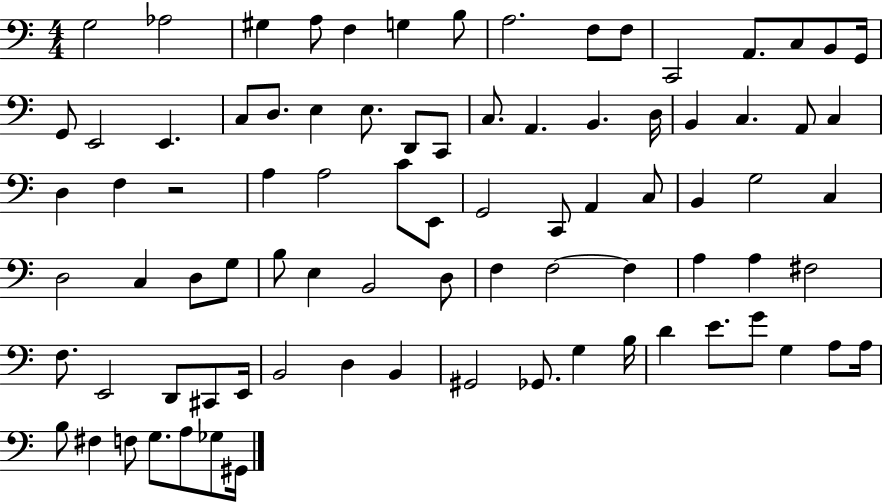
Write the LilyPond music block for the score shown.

{
  \clef bass
  \numericTimeSignature
  \time 4/4
  \key c \major
  g2 aes2 | gis4 a8 f4 g4 b8 | a2. f8 f8 | c,2 a,8. c8 b,8 g,16 | \break g,8 e,2 e,4. | c8 d8. e4 e8. d,8 c,8 | c8. a,4. b,4. d16 | b,4 c4. a,8 c4 | \break d4 f4 r2 | a4 a2 c'8 e,8 | g,2 c,8 a,4 c8 | b,4 g2 c4 | \break d2 c4 d8 g8 | b8 e4 b,2 d8 | f4 f2~ f4 | a4 a4 fis2 | \break f8. e,2 d,8 cis,8 e,16 | b,2 d4 b,4 | gis,2 ges,8. g4 b16 | d'4 e'8. g'8 g4 a8 a16 | \break b8 fis4 f8 g8. a8 ges8 gis,16 | \bar "|."
}